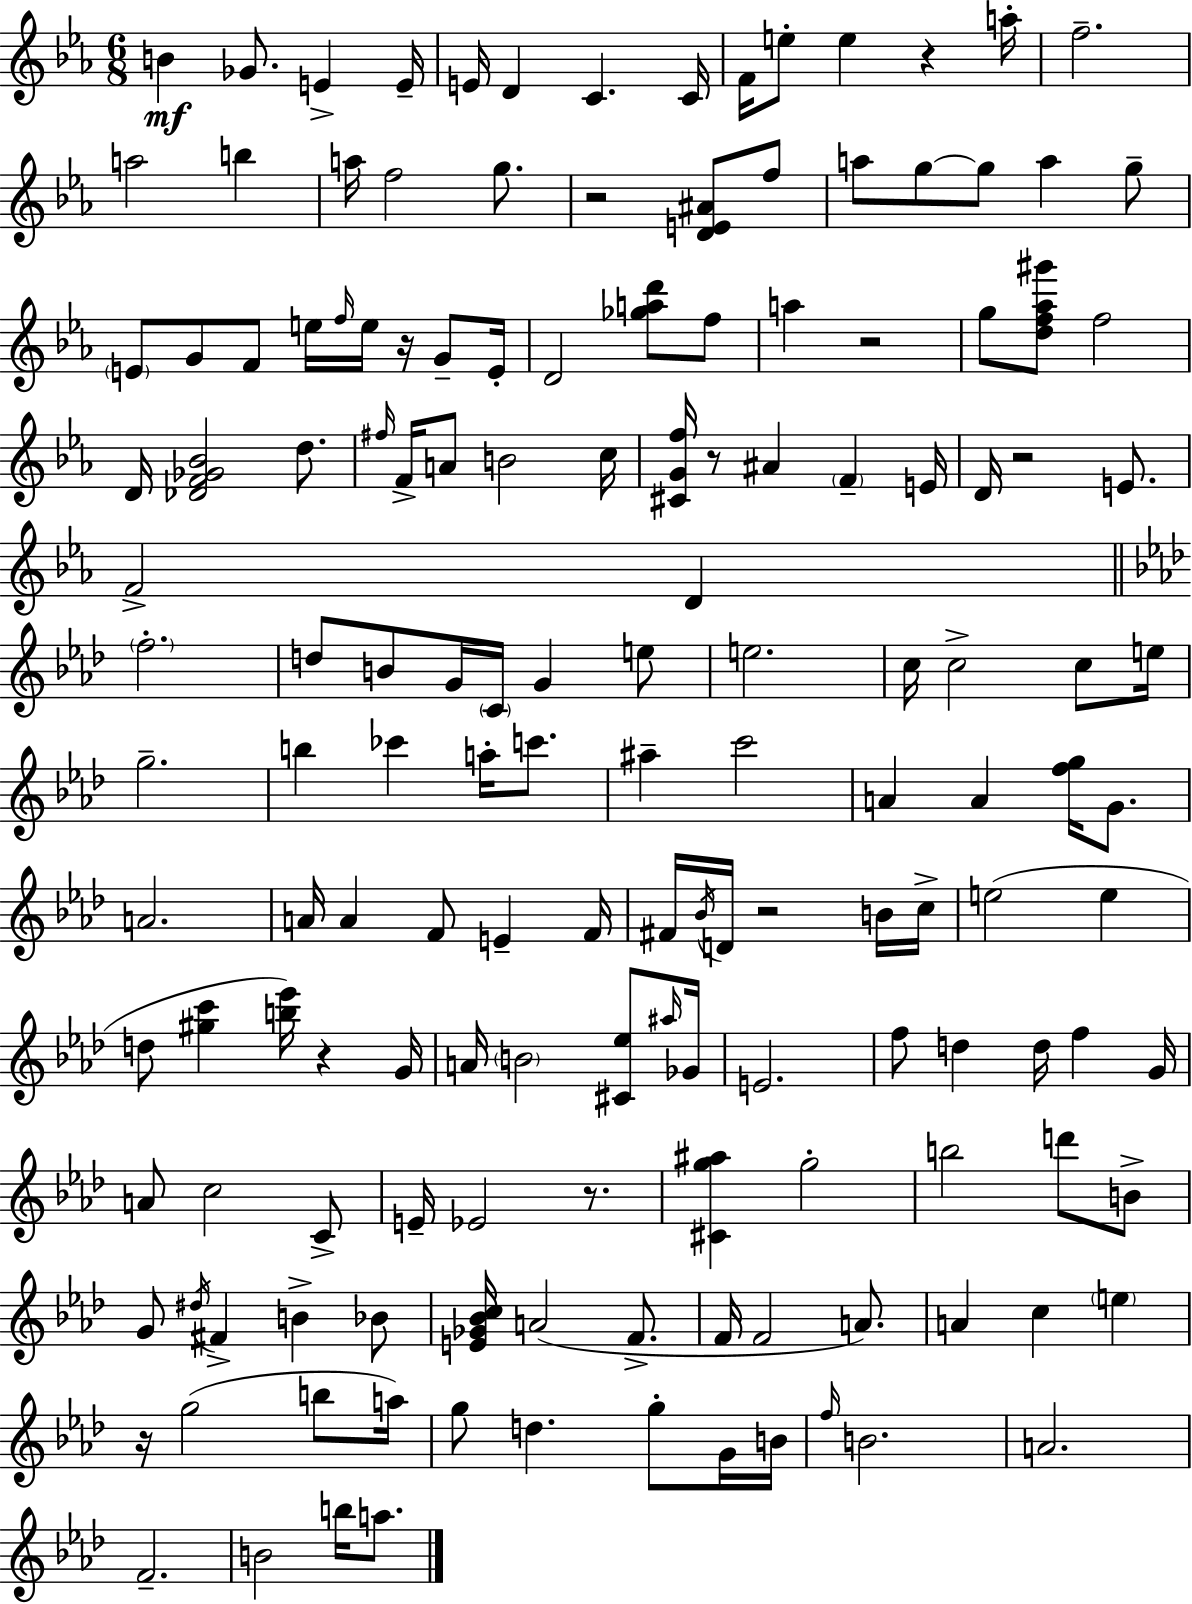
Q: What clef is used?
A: treble